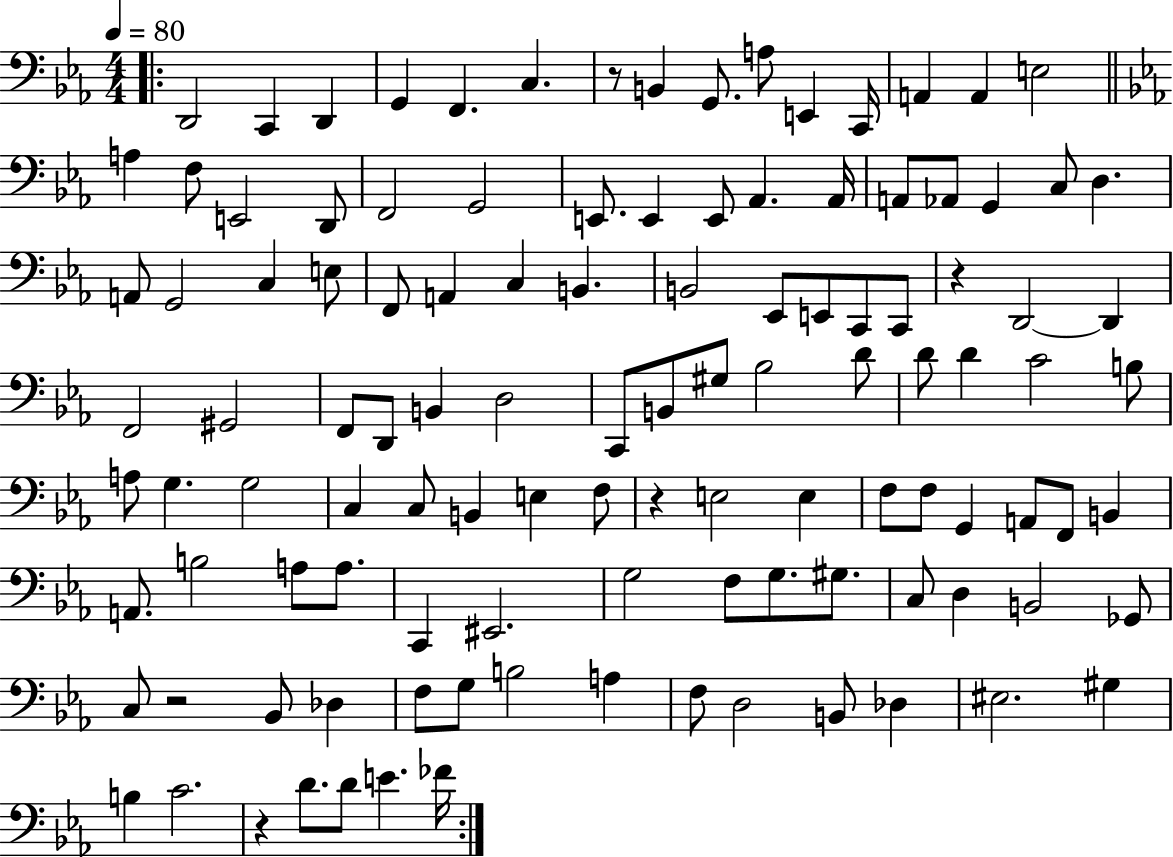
D2/h C2/q D2/q G2/q F2/q. C3/q. R/e B2/q G2/e. A3/e E2/q C2/s A2/q A2/q E3/h A3/q F3/e E2/h D2/e F2/h G2/h E2/e. E2/q E2/e Ab2/q. Ab2/s A2/e Ab2/e G2/q C3/e D3/q. A2/e G2/h C3/q E3/e F2/e A2/q C3/q B2/q. B2/h Eb2/e E2/e C2/e C2/e R/q D2/h D2/q F2/h G#2/h F2/e D2/e B2/q D3/h C2/e B2/e G#3/e Bb3/h D4/e D4/e D4/q C4/h B3/e A3/e G3/q. G3/h C3/q C3/e B2/q E3/q F3/e R/q E3/h E3/q F3/e F3/e G2/q A2/e F2/e B2/q A2/e. B3/h A3/e A3/e. C2/q E#2/h. G3/h F3/e G3/e. G#3/e. C3/e D3/q B2/h Gb2/e C3/e R/h Bb2/e Db3/q F3/e G3/e B3/h A3/q F3/e D3/h B2/e Db3/q E#3/h. G#3/q B3/q C4/h. R/q D4/e. D4/e E4/q. Fb4/s